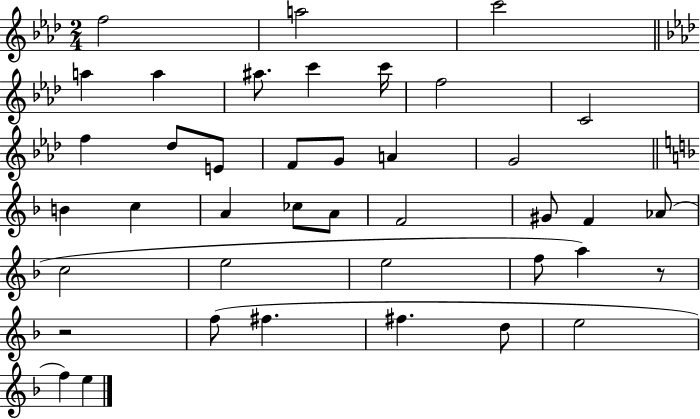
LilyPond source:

{
  \clef treble
  \numericTimeSignature
  \time 2/4
  \key aes \major
  f''2 | a''2 | c'''2 | \bar "||" \break \key aes \major a''4 a''4 | ais''8. c'''4 c'''16 | f''2 | c'2 | \break f''4 des''8 e'8 | f'8 g'8 a'4 | g'2 | \bar "||" \break \key f \major b'4 c''4 | a'4 ces''8 a'8 | f'2 | gis'8 f'4 aes'8( | \break c''2 | e''2 | e''2 | f''8 a''4) r8 | \break r2 | f''8( fis''4. | fis''4. d''8 | e''2 | \break f''4) e''4 | \bar "|."
}